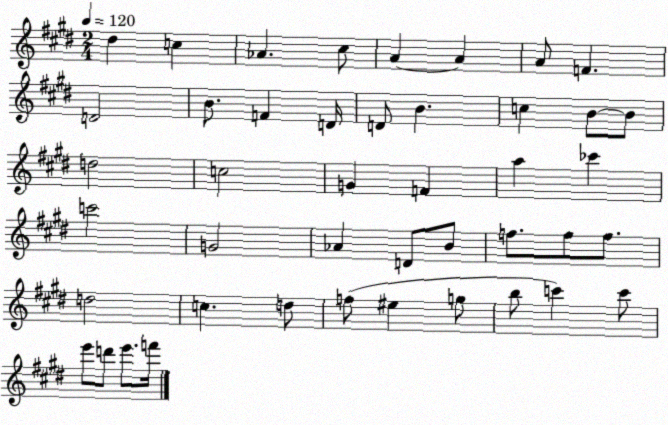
X:1
T:
M:2/4
L:1/8
Q:1/4=120
K:E
d2 =c2 | _A3 c | A2- A2 | A =F3 |
=D4 | B3/2 =F2 =D/2 | =D B3 | =c2 B- B |
=d4 | =c4 | =G2 =F2 | a2 _c'2 |
=c'4 | =G4 | _A2 =D B | =f3/2 =f =f3/2 |
=d4 | =c3 =d | (=f ^e2 =g | b =c'2) =c' |
e' =d' e'3/2 =f'/2 |]